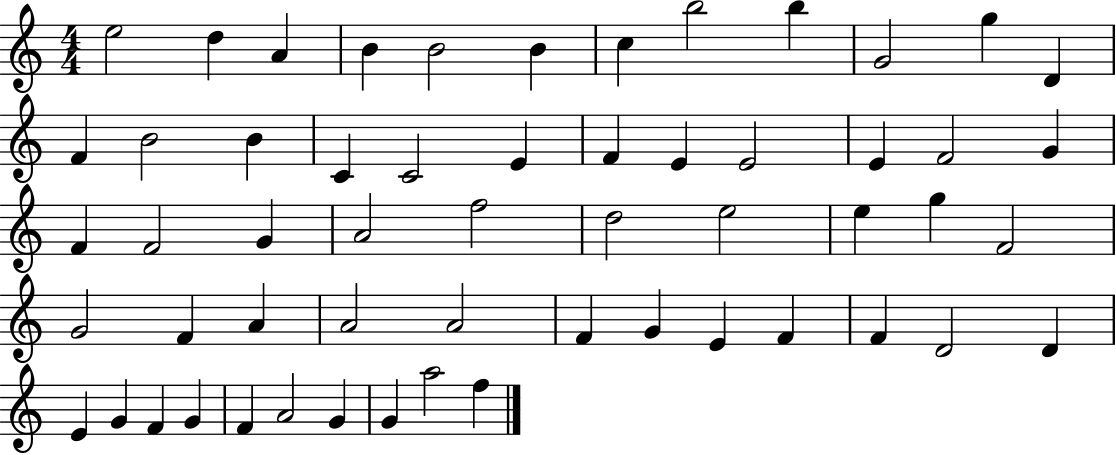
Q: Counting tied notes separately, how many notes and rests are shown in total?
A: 56